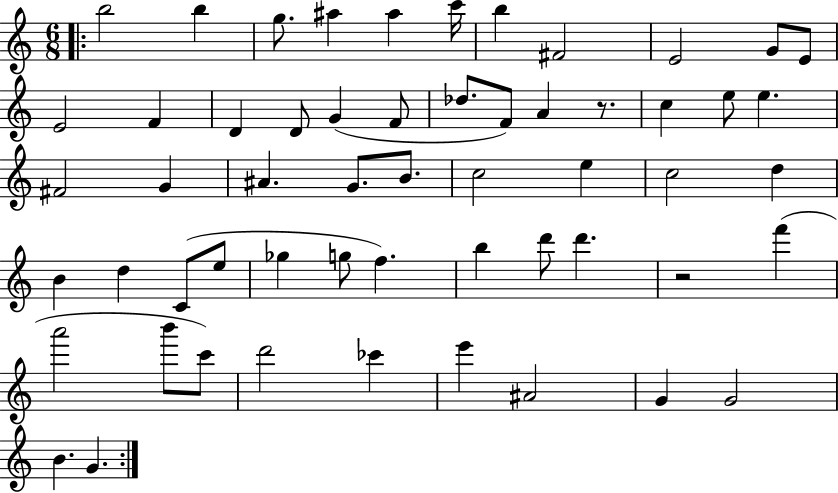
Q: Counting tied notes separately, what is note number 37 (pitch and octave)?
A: Gb5